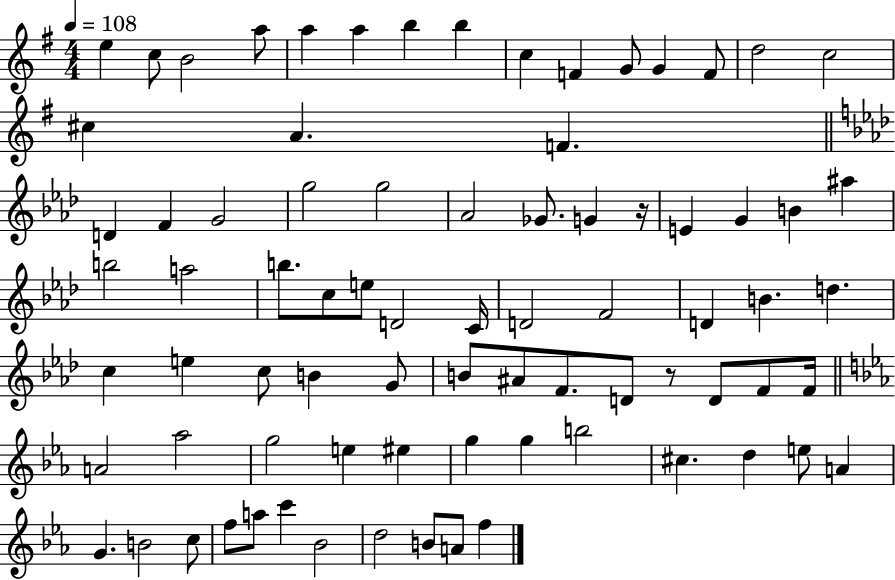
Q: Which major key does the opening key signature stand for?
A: G major